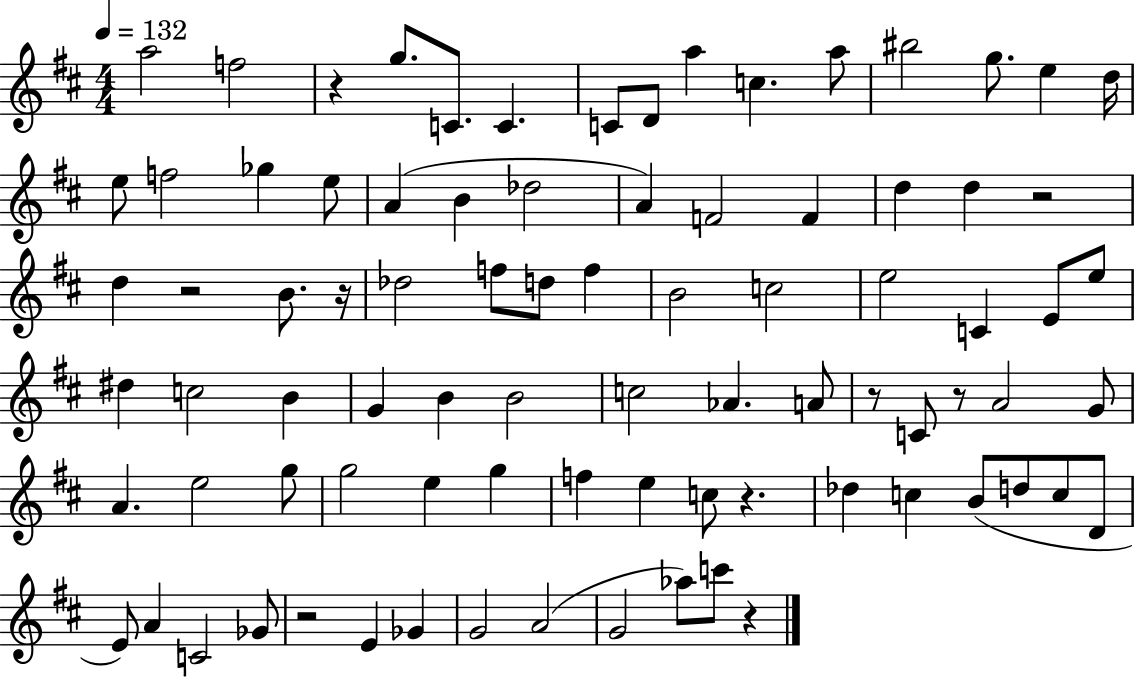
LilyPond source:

{
  \clef treble
  \numericTimeSignature
  \time 4/4
  \key d \major
  \tempo 4 = 132
  a''2 f''2 | r4 g''8. c'8. c'4. | c'8 d'8 a''4 c''4. a''8 | bis''2 g''8. e''4 d''16 | \break e''8 f''2 ges''4 e''8 | a'4( b'4 des''2 | a'4) f'2 f'4 | d''4 d''4 r2 | \break d''4 r2 b'8. r16 | des''2 f''8 d''8 f''4 | b'2 c''2 | e''2 c'4 e'8 e''8 | \break dis''4 c''2 b'4 | g'4 b'4 b'2 | c''2 aes'4. a'8 | r8 c'8 r8 a'2 g'8 | \break a'4. e''2 g''8 | g''2 e''4 g''4 | f''4 e''4 c''8 r4. | des''4 c''4 b'8( d''8 c''8 d'8 | \break e'8) a'4 c'2 ges'8 | r2 e'4 ges'4 | g'2 a'2( | g'2 aes''8) c'''8 r4 | \break \bar "|."
}